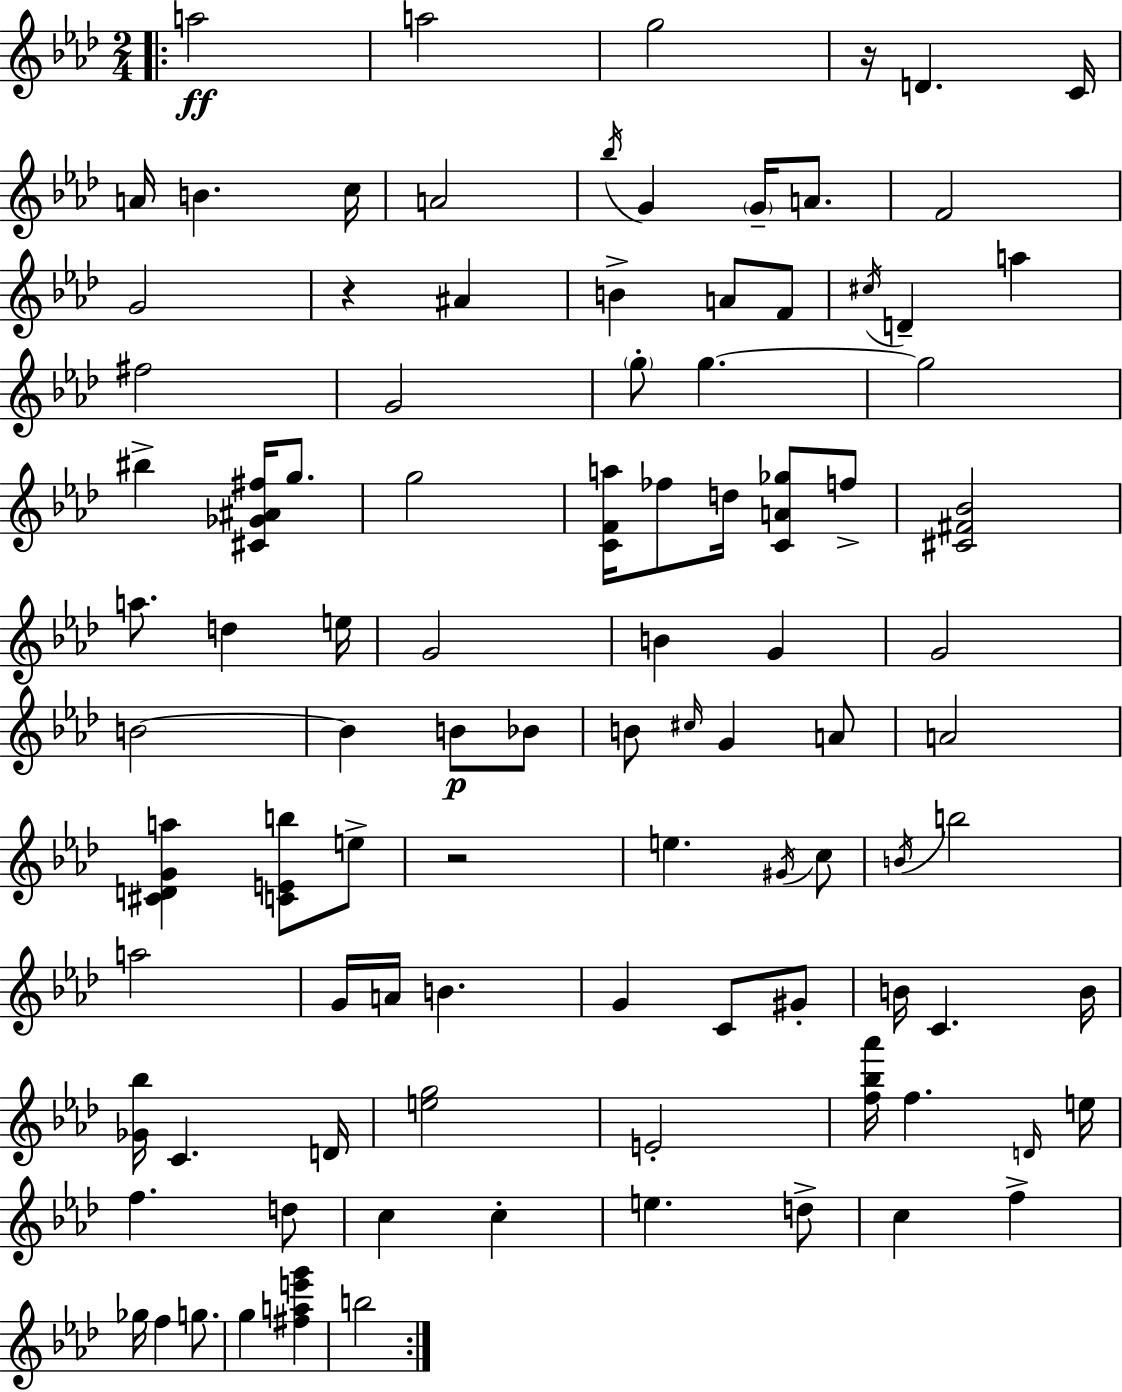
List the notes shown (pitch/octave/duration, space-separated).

A5/h A5/h G5/h R/s D4/q. C4/s A4/s B4/q. C5/s A4/h {Bb5/s} G4/q G4/s A4/e. F4/h G4/h R/q A#4/q B4/q A4/e F4/e {C#5/s} D4/q A5/q F#5/h G4/h G5/e G5/q. G5/h B#5/q [C#4,Gb4,A#4,F#5]/s G5/e. G5/h [C4,F4,A5]/s Fb5/e D5/s [C4,A4,Gb5]/e F5/e [C#4,F#4,Bb4]/h A5/e. D5/q E5/s G4/h B4/q G4/q G4/h B4/h B4/q B4/e Bb4/e B4/e {C#5/s} G4/q A4/e A4/h [C#4,D4,G4,A5]/q [C4,E4,B5]/e E5/e R/h E5/q. {G#4/s} C5/e {B4/s} B5/h A5/h G4/s A4/s B4/q. G4/q C4/e G#4/e B4/s C4/q. B4/s [Gb4,Bb5]/s C4/q. D4/s [E5,G5]/h E4/h [F5,Bb5,Ab6]/s F5/q. {D4/s} E5/s F5/q. D5/e C5/q C5/q E5/q. D5/e C5/q F5/q Gb5/s F5/q G5/e. G5/q [F#5,A5,E6,G6]/q B5/h